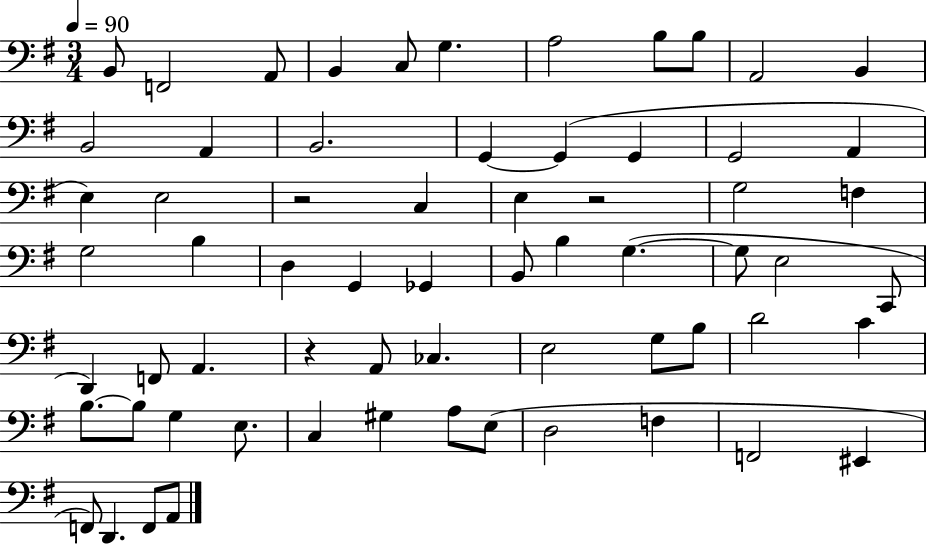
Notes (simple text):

B2/e F2/h A2/e B2/q C3/e G3/q. A3/h B3/e B3/e A2/h B2/q B2/h A2/q B2/h. G2/q G2/q G2/q G2/h A2/q E3/q E3/h R/h C3/q E3/q R/h G3/h F3/q G3/h B3/q D3/q G2/q Gb2/q B2/e B3/q G3/q. G3/e E3/h C2/e D2/q F2/e A2/q. R/q A2/e Cb3/q. E3/h G3/e B3/e D4/h C4/q B3/e. B3/e G3/q E3/e. C3/q G#3/q A3/e E3/e D3/h F3/q F2/h E#2/q F2/e D2/q. F2/e A2/e